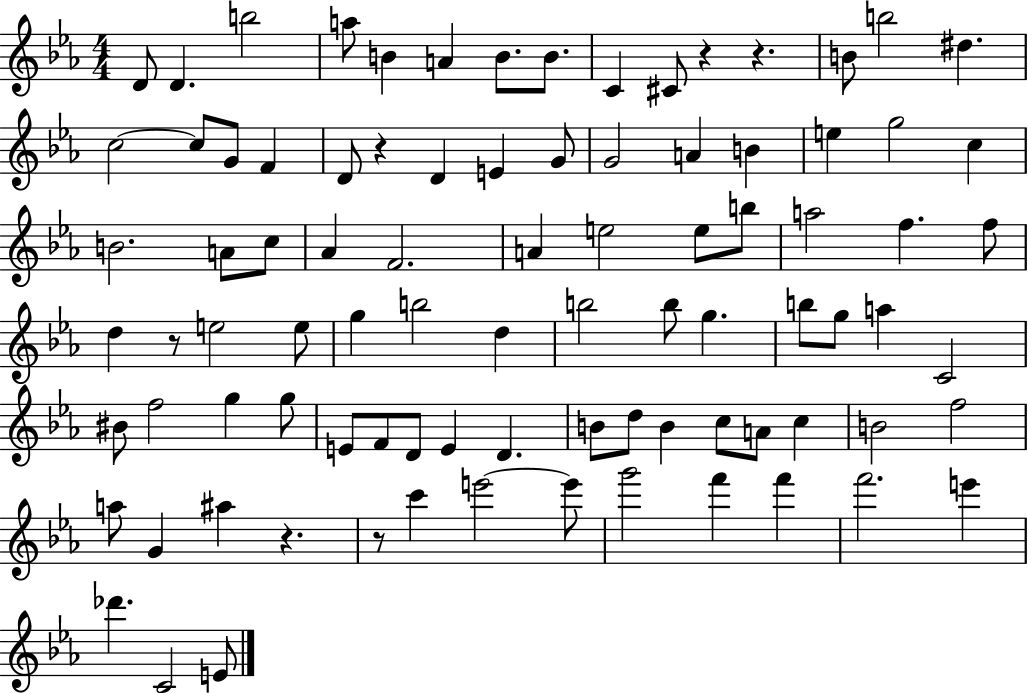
X:1
T:
M:4/4
L:1/8
K:Eb
D D3 =b4 | =a =B2 =A2 =B3/2 =B3/2 | C2 ^C z2 z3 | =B =b4 ^d3 |
c4- c G F2 | D z2 D2 =E2 G | G4 =A2 =B2 | =e2 g4 c2 |
=B6 =A c | A2 F6 | =A2 =e4 =e =b | =a4 f3 f |
d2 z =e4 =e | g2 =b4 d2 | =b4 =b g3 | =b g =a2 C4 |
^B f4 g2 g | =E F D =E2 D3 | =B d =B2 c =A c2 | =B4 f4 |
=a G2 ^a2 z3 | z c'2 =e'4- =e' | g'4 f'2 f'2 | f'6 =e'2 |
_d'3 C4 =E |]